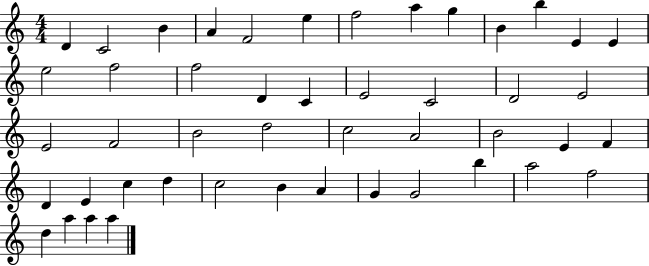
X:1
T:
M:4/4
L:1/8
K:C
D2 C4 B2 | A2 F4 e2 | f4 a2 g2 | B2 b2 E2 E2 |
e4 f4 | f4 D2 C2 | E4 C4 | D4 E4 |
E4 F4 | B4 d4 | c4 A4 | B4 E2 F2 |
D2 E2 c2 d2 | c4 B2 A2 | G2 G4 b2 | a4 f4 |
d2 a2 a2 a2 |]